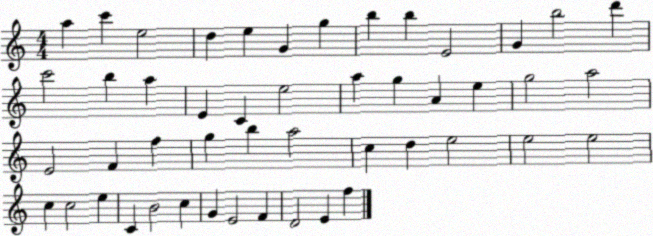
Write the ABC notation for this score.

X:1
T:
M:4/4
L:1/8
K:C
a2 c'2 e4 | d2 e2 G2 g2 | b2 b2 E4 | G2 b4 d'2 |
c'4 b2 a2 | E2 C2 e4 | a2 g2 A2 e2 | g4 a4 |
E4 F2 f2 | g2 b2 a4 | c2 d2 e4 | e4 e4 |
c2 c4 e2 | C2 B4 c2 | G2 E4 F2 | D4 E2 f2 |]